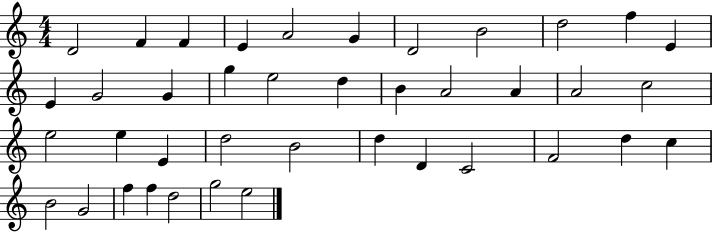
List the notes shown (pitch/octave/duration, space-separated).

D4/h F4/q F4/q E4/q A4/h G4/q D4/h B4/h D5/h F5/q E4/q E4/q G4/h G4/q G5/q E5/h D5/q B4/q A4/h A4/q A4/h C5/h E5/h E5/q E4/q D5/h B4/h D5/q D4/q C4/h F4/h D5/q C5/q B4/h G4/h F5/q F5/q D5/h G5/h E5/h